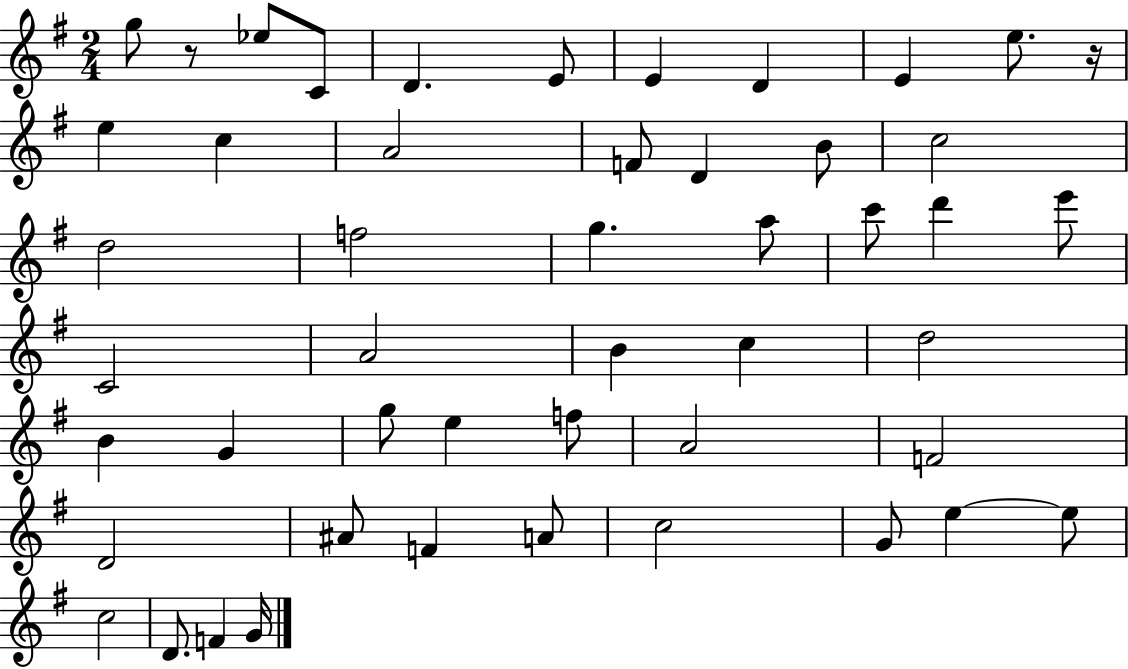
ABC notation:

X:1
T:
M:2/4
L:1/8
K:G
g z _e C | D3 E | E2 D2 | E2 e3/2 z/2 |
e2 c2 | A4 | =F D2 B | c4 |
d4 | =f4 | g3 a | c' d'2 e' |
C4 | A4 | B2 c2 | d4 |
B2 G2 | g e2 =f | A4 | =F4 |
D4 | ^A =F2 =A | c4 | G e2- e |
c4 | D3/2 =F2 G/2 |]